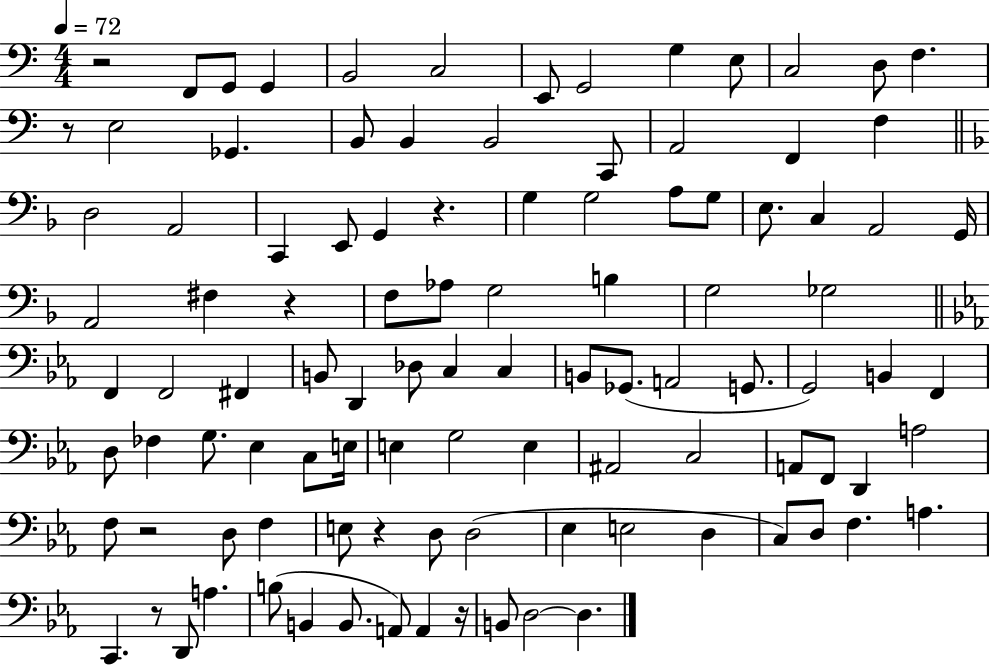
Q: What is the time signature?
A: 4/4